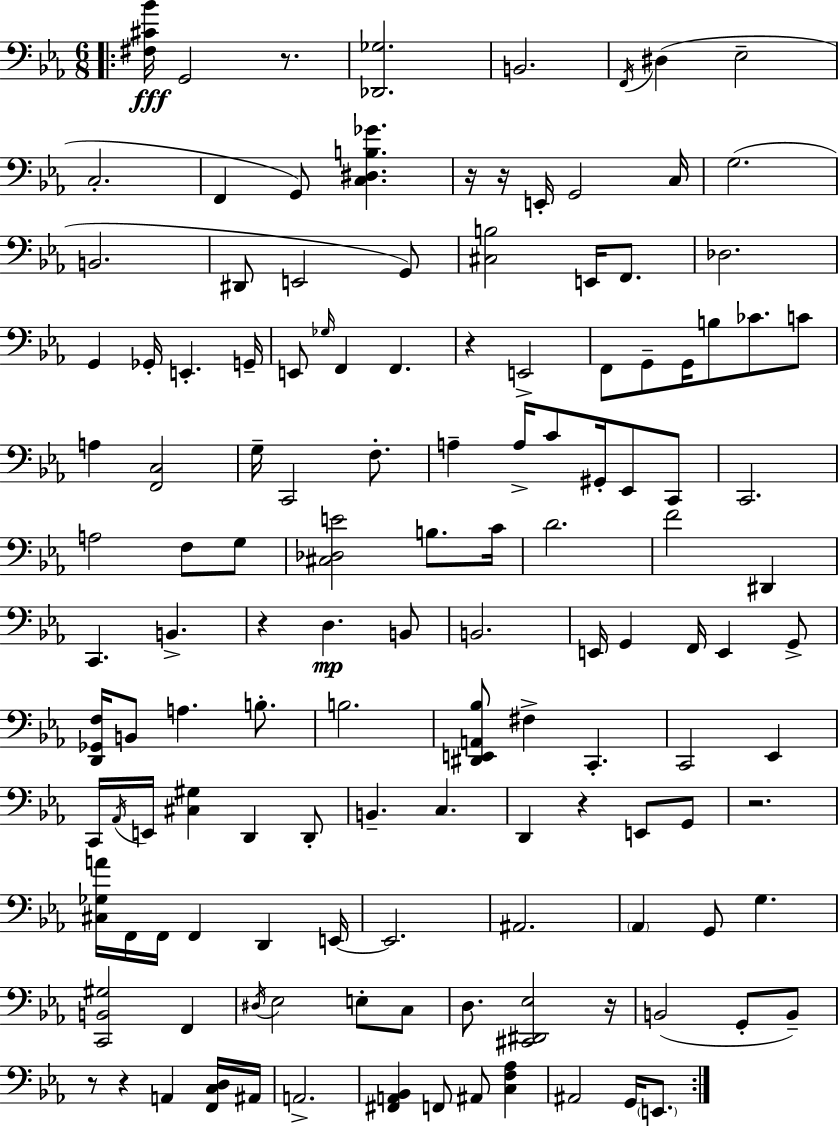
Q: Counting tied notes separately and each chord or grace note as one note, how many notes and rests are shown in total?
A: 133